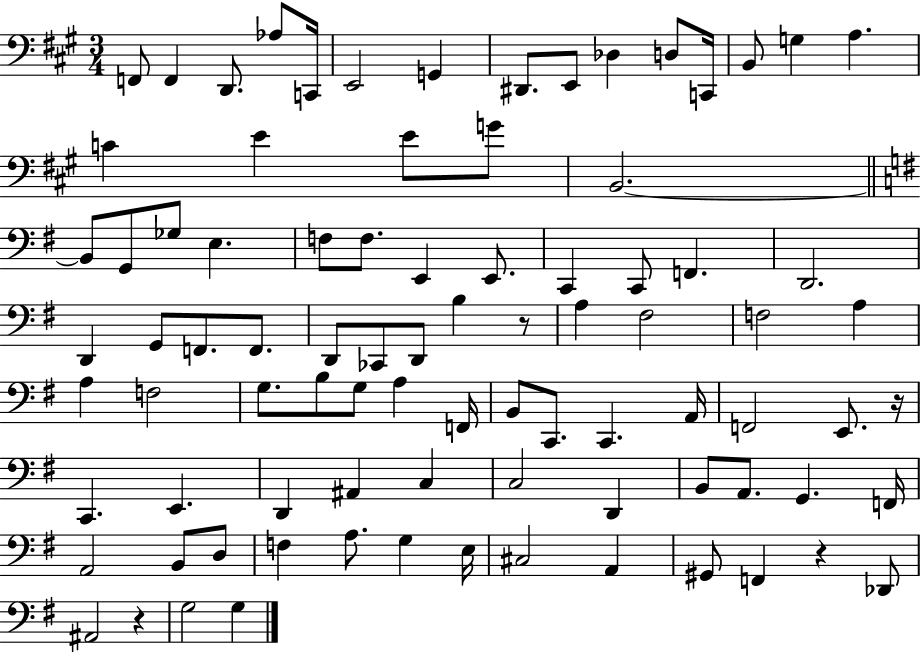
{
  \clef bass
  \numericTimeSignature
  \time 3/4
  \key a \major
  f,8 f,4 d,8. aes8 c,16 | e,2 g,4 | dis,8. e,8 des4 d8 c,16 | b,8 g4 a4. | \break c'4 e'4 e'8 g'8 | b,2.~ | \bar "||" \break \key g \major b,8 g,8 ges8 e4. | f8 f8. e,4 e,8. | c,4 c,8 f,4. | d,2. | \break d,4 g,8 f,8. f,8. | d,8 ces,8 d,8 b4 r8 | a4 fis2 | f2 a4 | \break a4 f2 | g8. b8 g8 a4 f,16 | b,8 c,8. c,4. a,16 | f,2 e,8. r16 | \break c,4. e,4. | d,4 ais,4 c4 | c2 d,4 | b,8 a,8. g,4. f,16 | \break a,2 b,8 d8 | f4 a8. g4 e16 | cis2 a,4 | gis,8 f,4 r4 des,8 | \break ais,2 r4 | g2 g4 | \bar "|."
}